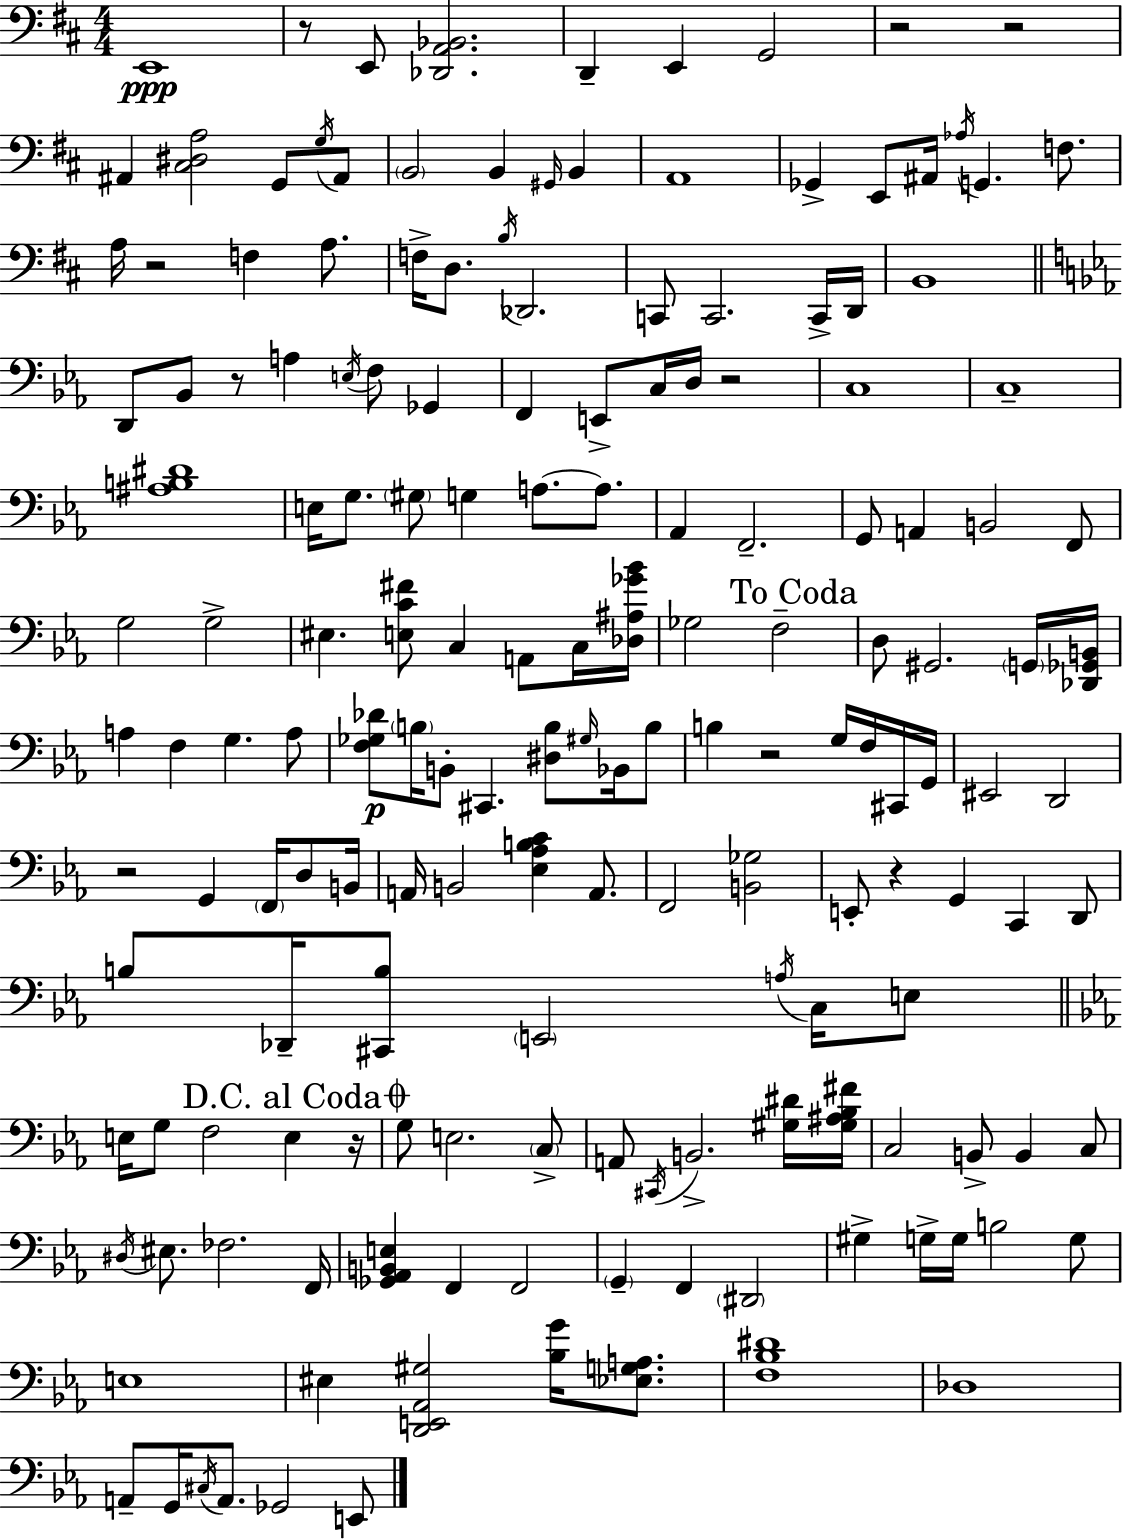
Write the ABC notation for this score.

X:1
T:
M:4/4
L:1/8
K:D clef=bass
!ppp!E,,8 | z E,, [_D,,A,,_B,,]6 | !tenuto!D,,2 E,,2 G,,4 | z4 z4 |
^A,,2 [C,^D,=A,]4 G,, {/G,/2} ^A,, | B,,4 B,,2 {^G,,/2} B,,2 | A,,8 | !accent!_G,,2 E,, ^A,,/2 {/_A,/2} =G,,3 =F,3/2 |
A,/2 z4 =F,2 A,3/2 | !accent!=F,/2 D,3/2 {/B,/2} _D,,6 | =C,, =C,,6 !accent!=C,,/2 D,,/2 | B,,8 ||
K:Cm clef=bass
D,, B,, z =A,2 {/=E,/2} F, _G,,2 | F,,2 !accent!=E,, C,/2 D,/2 z4 | C,8 | !tenuto!C,8 |
[^A,=B,^D]8 | =E,/2 G,3/2 ^G, =G,2 =A,3/2- =A,3/2 | A,,2 !tenuto!F,,6 | G,, =A,,2 =B,,4 F,, |
G,4 !accent!G,4 | ^E,3 [=E,C^F] C,2 =A,, C,/2 [_D,^A,_GB]/2 | _G,4 !tenuto!F,4 "^To Coda"| D, ^G,,6 =G,,/2 [_D,,_G,,=B,,]/2 |
=A,2 F,2 G,3 =A, | !p![F,_G,_D] =B,/2 .=B,, ^C,,3 [^D,=B,] {^G,/2} _B,,/2 =B, | =B,2 z4 G,/2 F,/2 ^C,,/2 G,,/2 | ^E,,4 D,,4 |
z4 G,,2 F,,/2 D, =B,,/2 | =A,,/2 =B,,4 [E,_A,=B,C]2 =A,,3/2 | F,,4 [=B,,_G,]4 | .=E,, z2 G,,2 C,,2 D,, |
=B, !tenuto!_D,,/2 [^C,,=B,] =E,,4 {/=A,/2} =C,/2 =E, ||
K:Eb clef=bass
=E,/2 G, F,4 =E,2 z/2 "^D.C. al Coda"| !coda!G, =E,6 !accent!C, | =A,, {/^C,,/2} !accent!=B,,6 [^G,^D]/2 [^G,^A,_B,^F]/2 | C,4 !accent!=B,, =B,,2 C, |
{/^D,/2} ^E,3/2 _F,6 =F,,/2 | [_G,,A,,=B,,=E,]2 F,,2 F,,4 | !tenuto!G,,2 F,,2 ^D,,4 | !accent!^G,2 !accent!=G,/2 =G,/2 =B,4 =G, |
=E,8 | ^E,2 [D,,=E,,A,,^G,]4 [B,=G]/2 [_E,=G,=A,]3/2 | [F,B,^D]8 | _D,8 |
!tenuto!=A,, G,,/2 {/^C,/2} =A,,3/2 _G,,4 =E,, |]